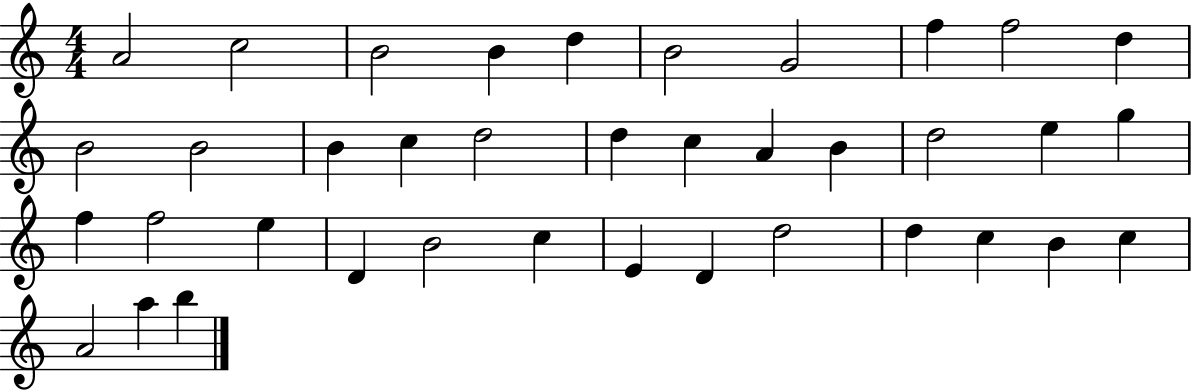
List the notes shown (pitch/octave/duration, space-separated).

A4/h C5/h B4/h B4/q D5/q B4/h G4/h F5/q F5/h D5/q B4/h B4/h B4/q C5/q D5/h D5/q C5/q A4/q B4/q D5/h E5/q G5/q F5/q F5/h E5/q D4/q B4/h C5/q E4/q D4/q D5/h D5/q C5/q B4/q C5/q A4/h A5/q B5/q